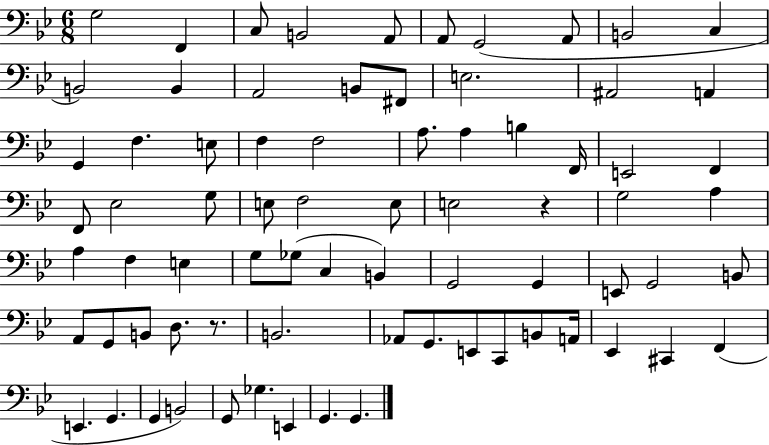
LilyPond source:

{
  \clef bass
  \numericTimeSignature
  \time 6/8
  \key bes \major
  g2 f,4 | c8 b,2 a,8 | a,8 g,2( a,8 | b,2 c4 | \break b,2) b,4 | a,2 b,8 fis,8 | e2. | ais,2 a,4 | \break g,4 f4. e8 | f4 f2 | a8. a4 b4 f,16 | e,2 f,4 | \break f,8 ees2 g8 | e8 f2 e8 | e2 r4 | g2 a4 | \break a4 f4 e4 | g8 ges8( c4 b,4) | g,2 g,4 | e,8 g,2 b,8 | \break a,8 g,8 b,8 d8. r8. | b,2. | aes,8 g,8. e,8 c,8 b,8 a,16 | ees,4 cis,4 f,4( | \break e,4. g,4. | g,4 b,2) | g,8 ges4. e,4 | g,4. g,4. | \break \bar "|."
}